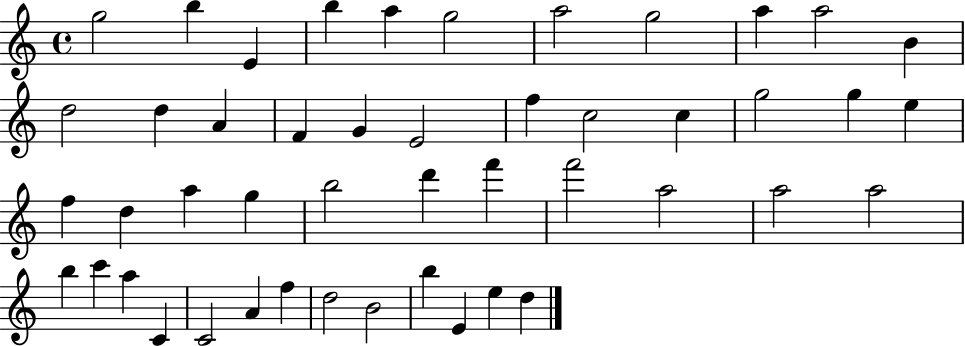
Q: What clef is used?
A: treble